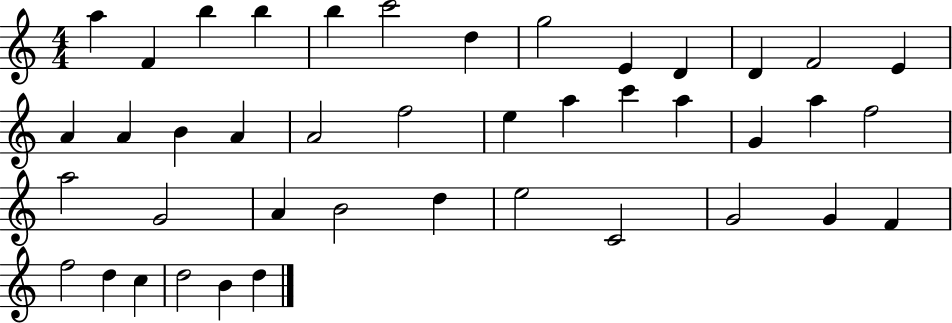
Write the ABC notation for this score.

X:1
T:
M:4/4
L:1/8
K:C
a2 F2 b2 b2 | b2 c'4 d2 | g4 E2 D2 | D2 F4 E2 |
A2 A2 B2 A2 | A4 f4 | e2 a2 c'2 a2 | G2 a2 f4 |
a4 G4 | A2 B4 d2 | e4 C4 | G4 G2 F2 |
f4 d2 c2 | d4 B2 d2 |]